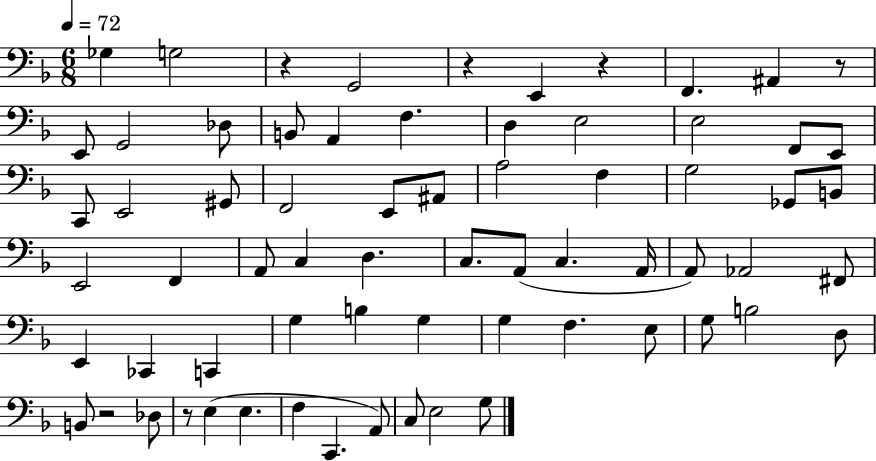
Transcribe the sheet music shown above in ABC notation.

X:1
T:
M:6/8
L:1/8
Q:1/4=72
K:F clef=bass
_G,2 =G,4 | z2 G,,4 | z2 E,,2 z2 | F,,3 ^A,,2 z |
E,, G,,4 _D, | =B,, A,,2 F,3 | D,2 E,4 | E,4 F,, E,, |
C,, E,,4 ^G,, | F,,4 E,, ^A,, | A,4 F,2 | G,4 _G,, =B,, |
E,,4 F,,2 | A,, C,2 D,3 | C,3/2 (A,, C,3 A,,/2 | A,,) _A,,4 ^F,, |
E,,2 _C,,2 =C,,2 | G,2 =B,2 G,2 | G,2 F,3 E, | G, =B,4 D, |
=B,, z4 _D, | z (E,2 E,3 | F,2 C,,3 A,,) | C, E,4 G, |]